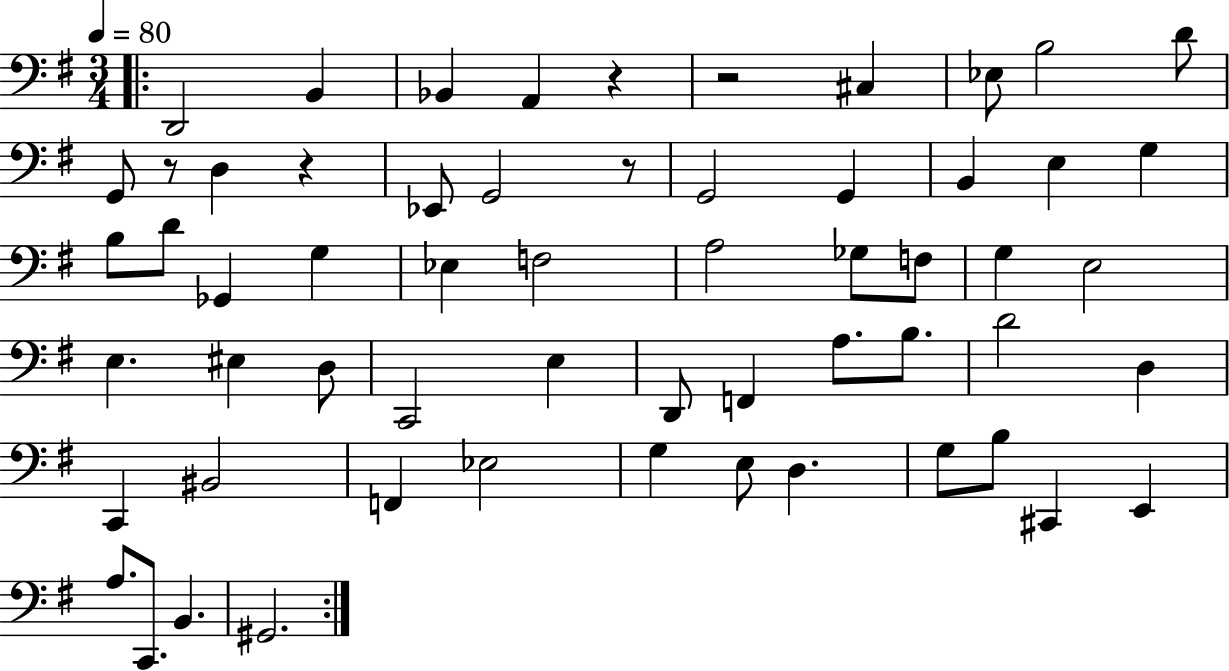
{
  \clef bass
  \numericTimeSignature
  \time 3/4
  \key g \major
  \tempo 4 = 80
  \repeat volta 2 { \bar ".|:" d,2 b,4 | bes,4 a,4 r4 | r2 cis4 | ees8 b2 d'8 | \break g,8 r8 d4 r4 | ees,8 g,2 r8 | g,2 g,4 | b,4 e4 g4 | \break b8 d'8 ges,4 g4 | ees4 f2 | a2 ges8 f8 | g4 e2 | \break e4. eis4 d8 | c,2 e4 | d,8 f,4 a8. b8. | d'2 d4 | \break c,4 bis,2 | f,4 ees2 | g4 e8 d4. | g8 b8 cis,4 e,4 | \break a8. c,8. b,4. | gis,2. | }
}